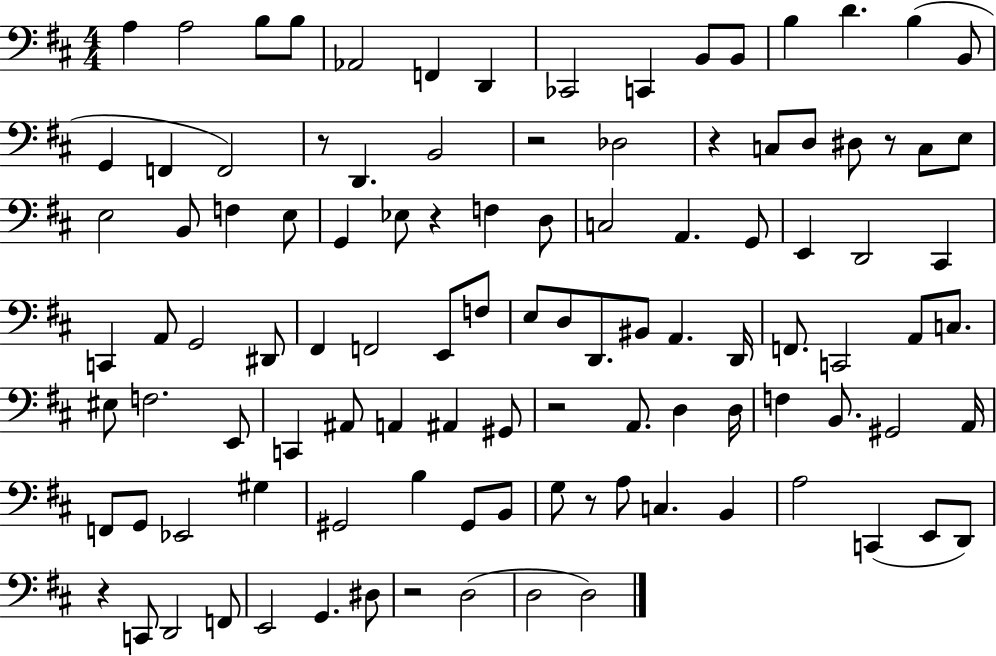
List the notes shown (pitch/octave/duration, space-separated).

A3/q A3/h B3/e B3/e Ab2/h F2/q D2/q Cb2/h C2/q B2/e B2/e B3/q D4/q. B3/q B2/e G2/q F2/q F2/h R/e D2/q. B2/h R/h Db3/h R/q C3/e D3/e D#3/e R/e C3/e E3/e E3/h B2/e F3/q E3/e G2/q Eb3/e R/q F3/q D3/e C3/h A2/q. G2/e E2/q D2/h C#2/q C2/q A2/e G2/h D#2/e F#2/q F2/h E2/e F3/e E3/e D3/e D2/e. B#2/e A2/q. D2/s F2/e. C2/h A2/e C3/e. E#3/e F3/h. E2/e C2/q A#2/e A2/q A#2/q G#2/e R/h A2/e. D3/q D3/s F3/q B2/e. G#2/h A2/s F2/e G2/e Eb2/h G#3/q G#2/h B3/q G#2/e B2/e G3/e R/e A3/e C3/q. B2/q A3/h C2/q E2/e D2/e R/q C2/e D2/h F2/e E2/h G2/q. D#3/e R/h D3/h D3/h D3/h